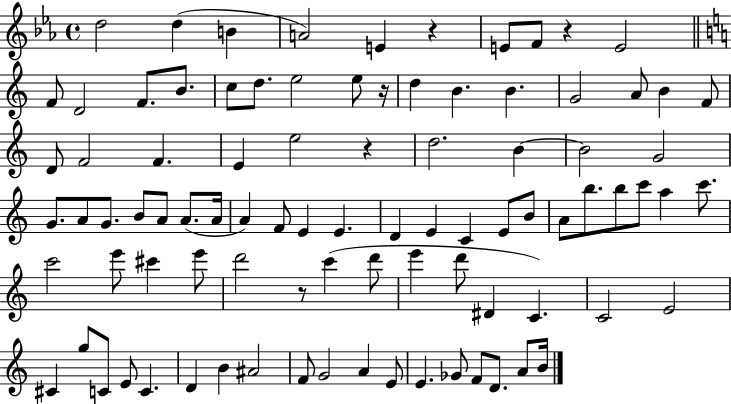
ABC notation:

X:1
T:
M:C
L:1/8
K:Eb
d4 (d2 =B2 | =A4) =E2 z2 | =E F z2 =E4 ||
K:Am
F D4 F3/2 B3/2 | c d3/2 e4 e z/2 | d2 B3 B3 | G4 A B2 F |
D F4 F3 | E2 e4 z2 | d6 B2- | B4 G4 |
G3/2 A G3/2 B A (A3/2 A/2 | A2) F E2 E3 | D2 E2 C2 E B | A b3/2 b c' a2 c'3/2 |
c'4 e' ^c'2 e' | d'4 z (c'2 d' | e'2 d' ^D2 C3) | C4 E4 |
^C2 g =C E =C3 | D2 B2 ^A4 | F G4 A2 E | E3 _G F D3/2 A B/2 |]